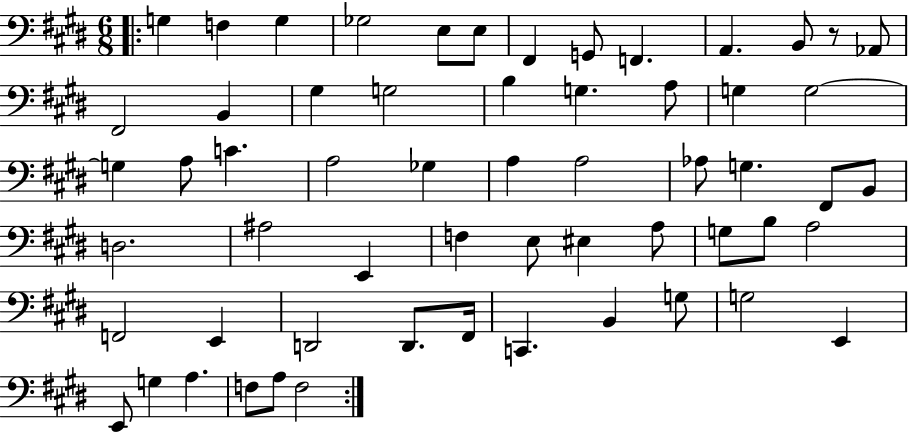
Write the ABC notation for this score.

X:1
T:
M:6/8
L:1/8
K:E clef=bass
|: =G,2 =F,2 =G,2 | _G,4 E, E, | F,,2 =G,, =F,,3 | A,,3 B,, z _A,, |
F,,4 B,,2 | G,2 =G,4 | B,2 =G,3 A, | =G,2 =G,4- |
=G,2 A, =C3 | A,4 _G,2 | A,2 A,4 | _A, =G,3 F,, B,, |
=D,6 | ^A,4 E,,2 | =F,2 E, ^E,2 A, | =G, B, A,4 |
=F,,4 E,,2 | =D,,4 =D,,3/2 F,,/2 | =C,,3 B,,2 =G, | =G,4 E,,2 |
E,, =G,2 A,3 | =F, A, =F,4 :|